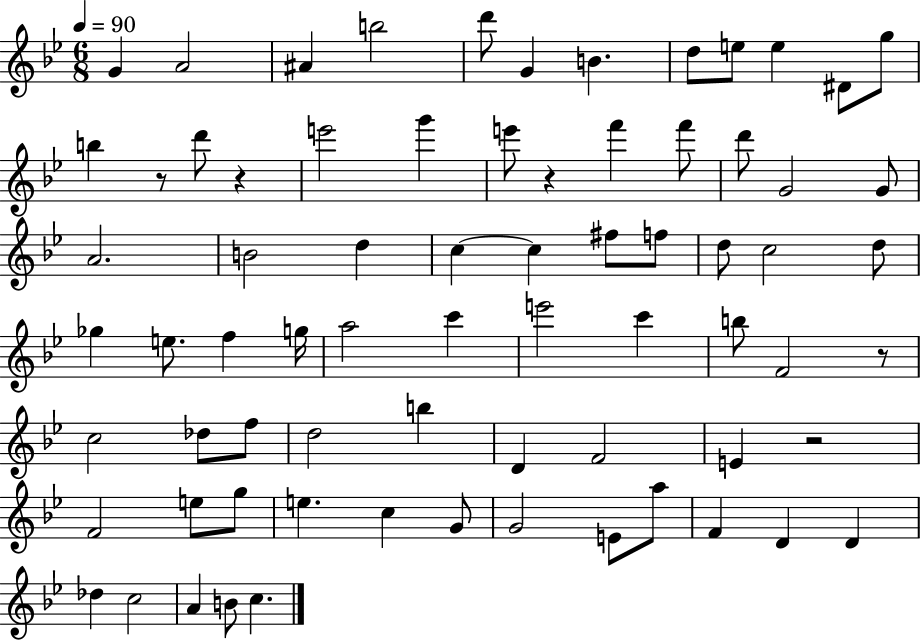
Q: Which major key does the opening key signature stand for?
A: Bb major